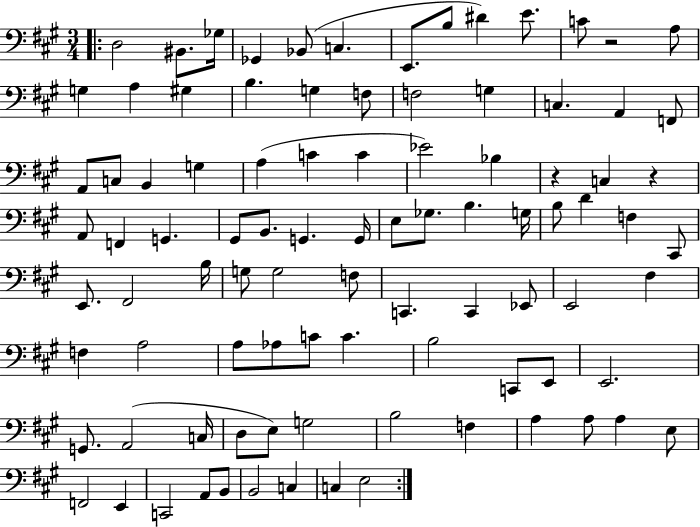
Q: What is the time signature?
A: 3/4